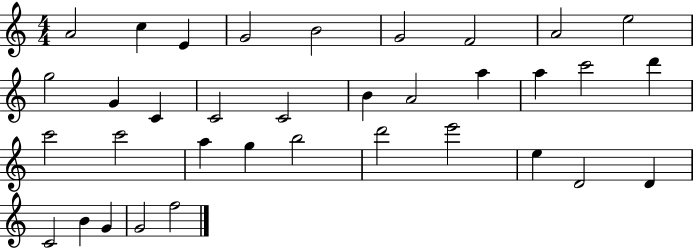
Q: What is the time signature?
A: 4/4